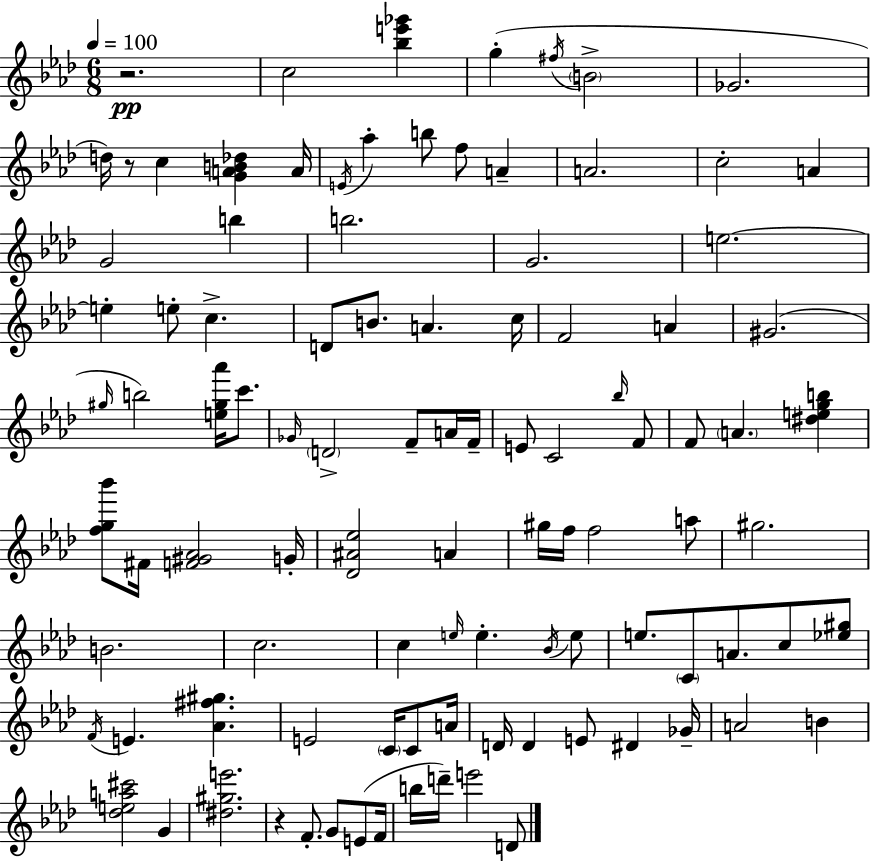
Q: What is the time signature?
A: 6/8